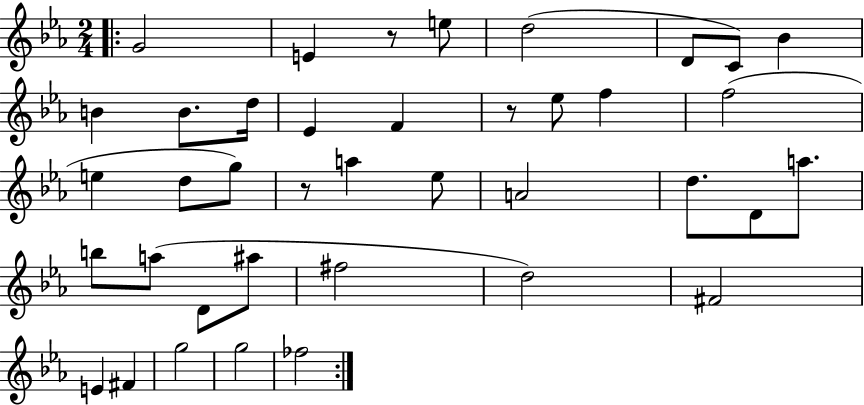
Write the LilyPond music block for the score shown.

{
  \clef treble
  \numericTimeSignature
  \time 2/4
  \key ees \major
  \repeat volta 2 { \bar ".|:" g'2 | e'4 r8 e''8 | d''2( | d'8 c'8) bes'4 | \break b'4 b'8. d''16 | ees'4 f'4 | r8 ees''8 f''4 | f''2( | \break e''4 d''8 g''8) | r8 a''4 ees''8 | a'2 | d''8. d'8 a''8. | \break b''8 a''8( d'8 ais''8 | fis''2 | d''2) | fis'2 | \break e'4 fis'4 | g''2 | g''2 | fes''2 | \break }
}